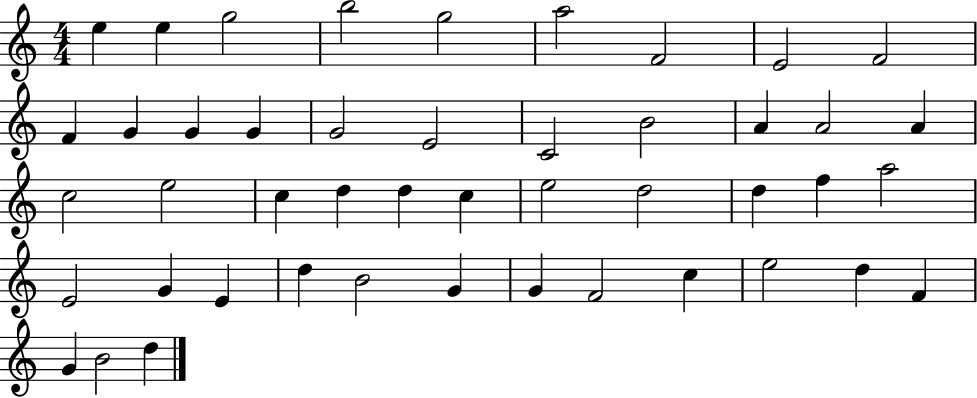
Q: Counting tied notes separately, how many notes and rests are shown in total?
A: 46